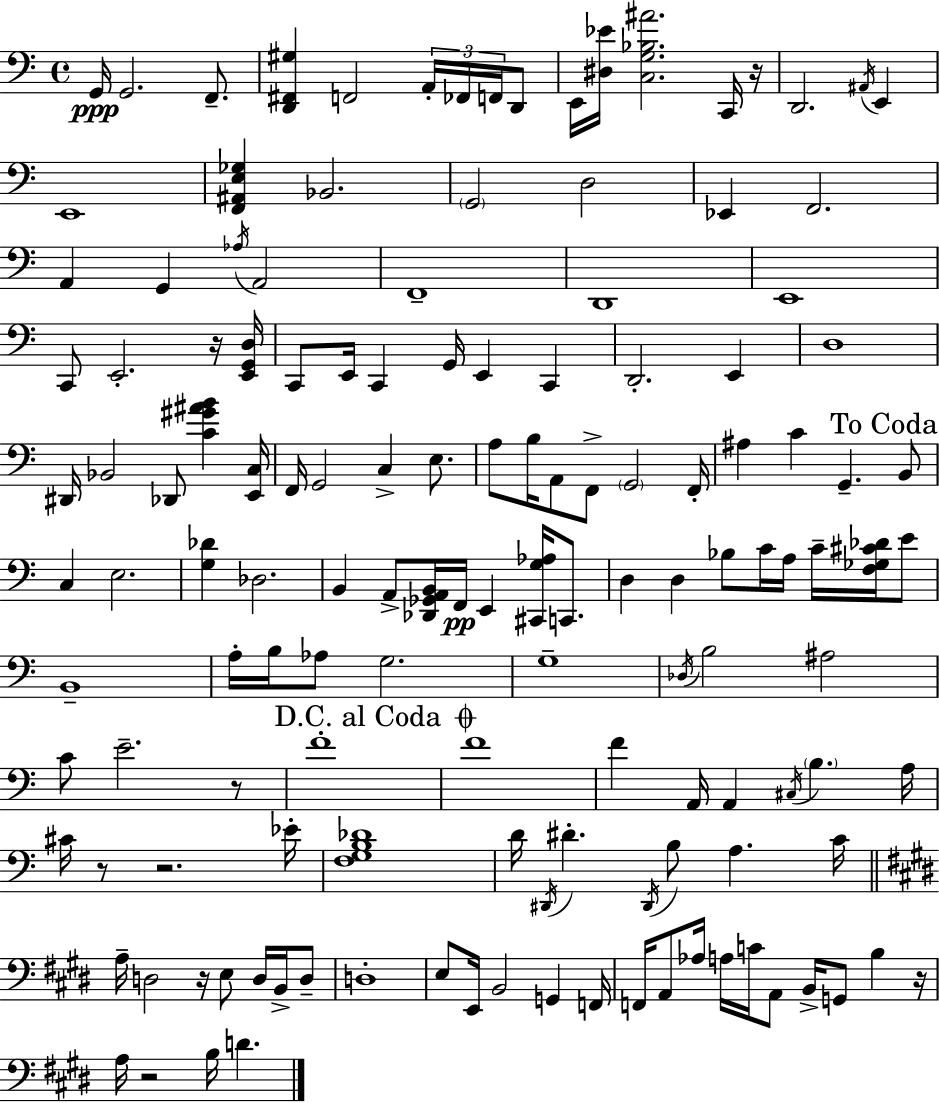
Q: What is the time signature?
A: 4/4